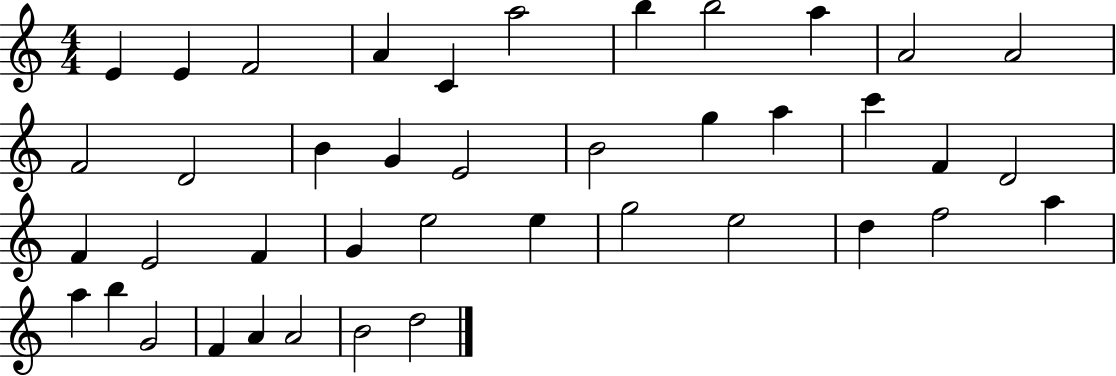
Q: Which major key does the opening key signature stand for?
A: C major